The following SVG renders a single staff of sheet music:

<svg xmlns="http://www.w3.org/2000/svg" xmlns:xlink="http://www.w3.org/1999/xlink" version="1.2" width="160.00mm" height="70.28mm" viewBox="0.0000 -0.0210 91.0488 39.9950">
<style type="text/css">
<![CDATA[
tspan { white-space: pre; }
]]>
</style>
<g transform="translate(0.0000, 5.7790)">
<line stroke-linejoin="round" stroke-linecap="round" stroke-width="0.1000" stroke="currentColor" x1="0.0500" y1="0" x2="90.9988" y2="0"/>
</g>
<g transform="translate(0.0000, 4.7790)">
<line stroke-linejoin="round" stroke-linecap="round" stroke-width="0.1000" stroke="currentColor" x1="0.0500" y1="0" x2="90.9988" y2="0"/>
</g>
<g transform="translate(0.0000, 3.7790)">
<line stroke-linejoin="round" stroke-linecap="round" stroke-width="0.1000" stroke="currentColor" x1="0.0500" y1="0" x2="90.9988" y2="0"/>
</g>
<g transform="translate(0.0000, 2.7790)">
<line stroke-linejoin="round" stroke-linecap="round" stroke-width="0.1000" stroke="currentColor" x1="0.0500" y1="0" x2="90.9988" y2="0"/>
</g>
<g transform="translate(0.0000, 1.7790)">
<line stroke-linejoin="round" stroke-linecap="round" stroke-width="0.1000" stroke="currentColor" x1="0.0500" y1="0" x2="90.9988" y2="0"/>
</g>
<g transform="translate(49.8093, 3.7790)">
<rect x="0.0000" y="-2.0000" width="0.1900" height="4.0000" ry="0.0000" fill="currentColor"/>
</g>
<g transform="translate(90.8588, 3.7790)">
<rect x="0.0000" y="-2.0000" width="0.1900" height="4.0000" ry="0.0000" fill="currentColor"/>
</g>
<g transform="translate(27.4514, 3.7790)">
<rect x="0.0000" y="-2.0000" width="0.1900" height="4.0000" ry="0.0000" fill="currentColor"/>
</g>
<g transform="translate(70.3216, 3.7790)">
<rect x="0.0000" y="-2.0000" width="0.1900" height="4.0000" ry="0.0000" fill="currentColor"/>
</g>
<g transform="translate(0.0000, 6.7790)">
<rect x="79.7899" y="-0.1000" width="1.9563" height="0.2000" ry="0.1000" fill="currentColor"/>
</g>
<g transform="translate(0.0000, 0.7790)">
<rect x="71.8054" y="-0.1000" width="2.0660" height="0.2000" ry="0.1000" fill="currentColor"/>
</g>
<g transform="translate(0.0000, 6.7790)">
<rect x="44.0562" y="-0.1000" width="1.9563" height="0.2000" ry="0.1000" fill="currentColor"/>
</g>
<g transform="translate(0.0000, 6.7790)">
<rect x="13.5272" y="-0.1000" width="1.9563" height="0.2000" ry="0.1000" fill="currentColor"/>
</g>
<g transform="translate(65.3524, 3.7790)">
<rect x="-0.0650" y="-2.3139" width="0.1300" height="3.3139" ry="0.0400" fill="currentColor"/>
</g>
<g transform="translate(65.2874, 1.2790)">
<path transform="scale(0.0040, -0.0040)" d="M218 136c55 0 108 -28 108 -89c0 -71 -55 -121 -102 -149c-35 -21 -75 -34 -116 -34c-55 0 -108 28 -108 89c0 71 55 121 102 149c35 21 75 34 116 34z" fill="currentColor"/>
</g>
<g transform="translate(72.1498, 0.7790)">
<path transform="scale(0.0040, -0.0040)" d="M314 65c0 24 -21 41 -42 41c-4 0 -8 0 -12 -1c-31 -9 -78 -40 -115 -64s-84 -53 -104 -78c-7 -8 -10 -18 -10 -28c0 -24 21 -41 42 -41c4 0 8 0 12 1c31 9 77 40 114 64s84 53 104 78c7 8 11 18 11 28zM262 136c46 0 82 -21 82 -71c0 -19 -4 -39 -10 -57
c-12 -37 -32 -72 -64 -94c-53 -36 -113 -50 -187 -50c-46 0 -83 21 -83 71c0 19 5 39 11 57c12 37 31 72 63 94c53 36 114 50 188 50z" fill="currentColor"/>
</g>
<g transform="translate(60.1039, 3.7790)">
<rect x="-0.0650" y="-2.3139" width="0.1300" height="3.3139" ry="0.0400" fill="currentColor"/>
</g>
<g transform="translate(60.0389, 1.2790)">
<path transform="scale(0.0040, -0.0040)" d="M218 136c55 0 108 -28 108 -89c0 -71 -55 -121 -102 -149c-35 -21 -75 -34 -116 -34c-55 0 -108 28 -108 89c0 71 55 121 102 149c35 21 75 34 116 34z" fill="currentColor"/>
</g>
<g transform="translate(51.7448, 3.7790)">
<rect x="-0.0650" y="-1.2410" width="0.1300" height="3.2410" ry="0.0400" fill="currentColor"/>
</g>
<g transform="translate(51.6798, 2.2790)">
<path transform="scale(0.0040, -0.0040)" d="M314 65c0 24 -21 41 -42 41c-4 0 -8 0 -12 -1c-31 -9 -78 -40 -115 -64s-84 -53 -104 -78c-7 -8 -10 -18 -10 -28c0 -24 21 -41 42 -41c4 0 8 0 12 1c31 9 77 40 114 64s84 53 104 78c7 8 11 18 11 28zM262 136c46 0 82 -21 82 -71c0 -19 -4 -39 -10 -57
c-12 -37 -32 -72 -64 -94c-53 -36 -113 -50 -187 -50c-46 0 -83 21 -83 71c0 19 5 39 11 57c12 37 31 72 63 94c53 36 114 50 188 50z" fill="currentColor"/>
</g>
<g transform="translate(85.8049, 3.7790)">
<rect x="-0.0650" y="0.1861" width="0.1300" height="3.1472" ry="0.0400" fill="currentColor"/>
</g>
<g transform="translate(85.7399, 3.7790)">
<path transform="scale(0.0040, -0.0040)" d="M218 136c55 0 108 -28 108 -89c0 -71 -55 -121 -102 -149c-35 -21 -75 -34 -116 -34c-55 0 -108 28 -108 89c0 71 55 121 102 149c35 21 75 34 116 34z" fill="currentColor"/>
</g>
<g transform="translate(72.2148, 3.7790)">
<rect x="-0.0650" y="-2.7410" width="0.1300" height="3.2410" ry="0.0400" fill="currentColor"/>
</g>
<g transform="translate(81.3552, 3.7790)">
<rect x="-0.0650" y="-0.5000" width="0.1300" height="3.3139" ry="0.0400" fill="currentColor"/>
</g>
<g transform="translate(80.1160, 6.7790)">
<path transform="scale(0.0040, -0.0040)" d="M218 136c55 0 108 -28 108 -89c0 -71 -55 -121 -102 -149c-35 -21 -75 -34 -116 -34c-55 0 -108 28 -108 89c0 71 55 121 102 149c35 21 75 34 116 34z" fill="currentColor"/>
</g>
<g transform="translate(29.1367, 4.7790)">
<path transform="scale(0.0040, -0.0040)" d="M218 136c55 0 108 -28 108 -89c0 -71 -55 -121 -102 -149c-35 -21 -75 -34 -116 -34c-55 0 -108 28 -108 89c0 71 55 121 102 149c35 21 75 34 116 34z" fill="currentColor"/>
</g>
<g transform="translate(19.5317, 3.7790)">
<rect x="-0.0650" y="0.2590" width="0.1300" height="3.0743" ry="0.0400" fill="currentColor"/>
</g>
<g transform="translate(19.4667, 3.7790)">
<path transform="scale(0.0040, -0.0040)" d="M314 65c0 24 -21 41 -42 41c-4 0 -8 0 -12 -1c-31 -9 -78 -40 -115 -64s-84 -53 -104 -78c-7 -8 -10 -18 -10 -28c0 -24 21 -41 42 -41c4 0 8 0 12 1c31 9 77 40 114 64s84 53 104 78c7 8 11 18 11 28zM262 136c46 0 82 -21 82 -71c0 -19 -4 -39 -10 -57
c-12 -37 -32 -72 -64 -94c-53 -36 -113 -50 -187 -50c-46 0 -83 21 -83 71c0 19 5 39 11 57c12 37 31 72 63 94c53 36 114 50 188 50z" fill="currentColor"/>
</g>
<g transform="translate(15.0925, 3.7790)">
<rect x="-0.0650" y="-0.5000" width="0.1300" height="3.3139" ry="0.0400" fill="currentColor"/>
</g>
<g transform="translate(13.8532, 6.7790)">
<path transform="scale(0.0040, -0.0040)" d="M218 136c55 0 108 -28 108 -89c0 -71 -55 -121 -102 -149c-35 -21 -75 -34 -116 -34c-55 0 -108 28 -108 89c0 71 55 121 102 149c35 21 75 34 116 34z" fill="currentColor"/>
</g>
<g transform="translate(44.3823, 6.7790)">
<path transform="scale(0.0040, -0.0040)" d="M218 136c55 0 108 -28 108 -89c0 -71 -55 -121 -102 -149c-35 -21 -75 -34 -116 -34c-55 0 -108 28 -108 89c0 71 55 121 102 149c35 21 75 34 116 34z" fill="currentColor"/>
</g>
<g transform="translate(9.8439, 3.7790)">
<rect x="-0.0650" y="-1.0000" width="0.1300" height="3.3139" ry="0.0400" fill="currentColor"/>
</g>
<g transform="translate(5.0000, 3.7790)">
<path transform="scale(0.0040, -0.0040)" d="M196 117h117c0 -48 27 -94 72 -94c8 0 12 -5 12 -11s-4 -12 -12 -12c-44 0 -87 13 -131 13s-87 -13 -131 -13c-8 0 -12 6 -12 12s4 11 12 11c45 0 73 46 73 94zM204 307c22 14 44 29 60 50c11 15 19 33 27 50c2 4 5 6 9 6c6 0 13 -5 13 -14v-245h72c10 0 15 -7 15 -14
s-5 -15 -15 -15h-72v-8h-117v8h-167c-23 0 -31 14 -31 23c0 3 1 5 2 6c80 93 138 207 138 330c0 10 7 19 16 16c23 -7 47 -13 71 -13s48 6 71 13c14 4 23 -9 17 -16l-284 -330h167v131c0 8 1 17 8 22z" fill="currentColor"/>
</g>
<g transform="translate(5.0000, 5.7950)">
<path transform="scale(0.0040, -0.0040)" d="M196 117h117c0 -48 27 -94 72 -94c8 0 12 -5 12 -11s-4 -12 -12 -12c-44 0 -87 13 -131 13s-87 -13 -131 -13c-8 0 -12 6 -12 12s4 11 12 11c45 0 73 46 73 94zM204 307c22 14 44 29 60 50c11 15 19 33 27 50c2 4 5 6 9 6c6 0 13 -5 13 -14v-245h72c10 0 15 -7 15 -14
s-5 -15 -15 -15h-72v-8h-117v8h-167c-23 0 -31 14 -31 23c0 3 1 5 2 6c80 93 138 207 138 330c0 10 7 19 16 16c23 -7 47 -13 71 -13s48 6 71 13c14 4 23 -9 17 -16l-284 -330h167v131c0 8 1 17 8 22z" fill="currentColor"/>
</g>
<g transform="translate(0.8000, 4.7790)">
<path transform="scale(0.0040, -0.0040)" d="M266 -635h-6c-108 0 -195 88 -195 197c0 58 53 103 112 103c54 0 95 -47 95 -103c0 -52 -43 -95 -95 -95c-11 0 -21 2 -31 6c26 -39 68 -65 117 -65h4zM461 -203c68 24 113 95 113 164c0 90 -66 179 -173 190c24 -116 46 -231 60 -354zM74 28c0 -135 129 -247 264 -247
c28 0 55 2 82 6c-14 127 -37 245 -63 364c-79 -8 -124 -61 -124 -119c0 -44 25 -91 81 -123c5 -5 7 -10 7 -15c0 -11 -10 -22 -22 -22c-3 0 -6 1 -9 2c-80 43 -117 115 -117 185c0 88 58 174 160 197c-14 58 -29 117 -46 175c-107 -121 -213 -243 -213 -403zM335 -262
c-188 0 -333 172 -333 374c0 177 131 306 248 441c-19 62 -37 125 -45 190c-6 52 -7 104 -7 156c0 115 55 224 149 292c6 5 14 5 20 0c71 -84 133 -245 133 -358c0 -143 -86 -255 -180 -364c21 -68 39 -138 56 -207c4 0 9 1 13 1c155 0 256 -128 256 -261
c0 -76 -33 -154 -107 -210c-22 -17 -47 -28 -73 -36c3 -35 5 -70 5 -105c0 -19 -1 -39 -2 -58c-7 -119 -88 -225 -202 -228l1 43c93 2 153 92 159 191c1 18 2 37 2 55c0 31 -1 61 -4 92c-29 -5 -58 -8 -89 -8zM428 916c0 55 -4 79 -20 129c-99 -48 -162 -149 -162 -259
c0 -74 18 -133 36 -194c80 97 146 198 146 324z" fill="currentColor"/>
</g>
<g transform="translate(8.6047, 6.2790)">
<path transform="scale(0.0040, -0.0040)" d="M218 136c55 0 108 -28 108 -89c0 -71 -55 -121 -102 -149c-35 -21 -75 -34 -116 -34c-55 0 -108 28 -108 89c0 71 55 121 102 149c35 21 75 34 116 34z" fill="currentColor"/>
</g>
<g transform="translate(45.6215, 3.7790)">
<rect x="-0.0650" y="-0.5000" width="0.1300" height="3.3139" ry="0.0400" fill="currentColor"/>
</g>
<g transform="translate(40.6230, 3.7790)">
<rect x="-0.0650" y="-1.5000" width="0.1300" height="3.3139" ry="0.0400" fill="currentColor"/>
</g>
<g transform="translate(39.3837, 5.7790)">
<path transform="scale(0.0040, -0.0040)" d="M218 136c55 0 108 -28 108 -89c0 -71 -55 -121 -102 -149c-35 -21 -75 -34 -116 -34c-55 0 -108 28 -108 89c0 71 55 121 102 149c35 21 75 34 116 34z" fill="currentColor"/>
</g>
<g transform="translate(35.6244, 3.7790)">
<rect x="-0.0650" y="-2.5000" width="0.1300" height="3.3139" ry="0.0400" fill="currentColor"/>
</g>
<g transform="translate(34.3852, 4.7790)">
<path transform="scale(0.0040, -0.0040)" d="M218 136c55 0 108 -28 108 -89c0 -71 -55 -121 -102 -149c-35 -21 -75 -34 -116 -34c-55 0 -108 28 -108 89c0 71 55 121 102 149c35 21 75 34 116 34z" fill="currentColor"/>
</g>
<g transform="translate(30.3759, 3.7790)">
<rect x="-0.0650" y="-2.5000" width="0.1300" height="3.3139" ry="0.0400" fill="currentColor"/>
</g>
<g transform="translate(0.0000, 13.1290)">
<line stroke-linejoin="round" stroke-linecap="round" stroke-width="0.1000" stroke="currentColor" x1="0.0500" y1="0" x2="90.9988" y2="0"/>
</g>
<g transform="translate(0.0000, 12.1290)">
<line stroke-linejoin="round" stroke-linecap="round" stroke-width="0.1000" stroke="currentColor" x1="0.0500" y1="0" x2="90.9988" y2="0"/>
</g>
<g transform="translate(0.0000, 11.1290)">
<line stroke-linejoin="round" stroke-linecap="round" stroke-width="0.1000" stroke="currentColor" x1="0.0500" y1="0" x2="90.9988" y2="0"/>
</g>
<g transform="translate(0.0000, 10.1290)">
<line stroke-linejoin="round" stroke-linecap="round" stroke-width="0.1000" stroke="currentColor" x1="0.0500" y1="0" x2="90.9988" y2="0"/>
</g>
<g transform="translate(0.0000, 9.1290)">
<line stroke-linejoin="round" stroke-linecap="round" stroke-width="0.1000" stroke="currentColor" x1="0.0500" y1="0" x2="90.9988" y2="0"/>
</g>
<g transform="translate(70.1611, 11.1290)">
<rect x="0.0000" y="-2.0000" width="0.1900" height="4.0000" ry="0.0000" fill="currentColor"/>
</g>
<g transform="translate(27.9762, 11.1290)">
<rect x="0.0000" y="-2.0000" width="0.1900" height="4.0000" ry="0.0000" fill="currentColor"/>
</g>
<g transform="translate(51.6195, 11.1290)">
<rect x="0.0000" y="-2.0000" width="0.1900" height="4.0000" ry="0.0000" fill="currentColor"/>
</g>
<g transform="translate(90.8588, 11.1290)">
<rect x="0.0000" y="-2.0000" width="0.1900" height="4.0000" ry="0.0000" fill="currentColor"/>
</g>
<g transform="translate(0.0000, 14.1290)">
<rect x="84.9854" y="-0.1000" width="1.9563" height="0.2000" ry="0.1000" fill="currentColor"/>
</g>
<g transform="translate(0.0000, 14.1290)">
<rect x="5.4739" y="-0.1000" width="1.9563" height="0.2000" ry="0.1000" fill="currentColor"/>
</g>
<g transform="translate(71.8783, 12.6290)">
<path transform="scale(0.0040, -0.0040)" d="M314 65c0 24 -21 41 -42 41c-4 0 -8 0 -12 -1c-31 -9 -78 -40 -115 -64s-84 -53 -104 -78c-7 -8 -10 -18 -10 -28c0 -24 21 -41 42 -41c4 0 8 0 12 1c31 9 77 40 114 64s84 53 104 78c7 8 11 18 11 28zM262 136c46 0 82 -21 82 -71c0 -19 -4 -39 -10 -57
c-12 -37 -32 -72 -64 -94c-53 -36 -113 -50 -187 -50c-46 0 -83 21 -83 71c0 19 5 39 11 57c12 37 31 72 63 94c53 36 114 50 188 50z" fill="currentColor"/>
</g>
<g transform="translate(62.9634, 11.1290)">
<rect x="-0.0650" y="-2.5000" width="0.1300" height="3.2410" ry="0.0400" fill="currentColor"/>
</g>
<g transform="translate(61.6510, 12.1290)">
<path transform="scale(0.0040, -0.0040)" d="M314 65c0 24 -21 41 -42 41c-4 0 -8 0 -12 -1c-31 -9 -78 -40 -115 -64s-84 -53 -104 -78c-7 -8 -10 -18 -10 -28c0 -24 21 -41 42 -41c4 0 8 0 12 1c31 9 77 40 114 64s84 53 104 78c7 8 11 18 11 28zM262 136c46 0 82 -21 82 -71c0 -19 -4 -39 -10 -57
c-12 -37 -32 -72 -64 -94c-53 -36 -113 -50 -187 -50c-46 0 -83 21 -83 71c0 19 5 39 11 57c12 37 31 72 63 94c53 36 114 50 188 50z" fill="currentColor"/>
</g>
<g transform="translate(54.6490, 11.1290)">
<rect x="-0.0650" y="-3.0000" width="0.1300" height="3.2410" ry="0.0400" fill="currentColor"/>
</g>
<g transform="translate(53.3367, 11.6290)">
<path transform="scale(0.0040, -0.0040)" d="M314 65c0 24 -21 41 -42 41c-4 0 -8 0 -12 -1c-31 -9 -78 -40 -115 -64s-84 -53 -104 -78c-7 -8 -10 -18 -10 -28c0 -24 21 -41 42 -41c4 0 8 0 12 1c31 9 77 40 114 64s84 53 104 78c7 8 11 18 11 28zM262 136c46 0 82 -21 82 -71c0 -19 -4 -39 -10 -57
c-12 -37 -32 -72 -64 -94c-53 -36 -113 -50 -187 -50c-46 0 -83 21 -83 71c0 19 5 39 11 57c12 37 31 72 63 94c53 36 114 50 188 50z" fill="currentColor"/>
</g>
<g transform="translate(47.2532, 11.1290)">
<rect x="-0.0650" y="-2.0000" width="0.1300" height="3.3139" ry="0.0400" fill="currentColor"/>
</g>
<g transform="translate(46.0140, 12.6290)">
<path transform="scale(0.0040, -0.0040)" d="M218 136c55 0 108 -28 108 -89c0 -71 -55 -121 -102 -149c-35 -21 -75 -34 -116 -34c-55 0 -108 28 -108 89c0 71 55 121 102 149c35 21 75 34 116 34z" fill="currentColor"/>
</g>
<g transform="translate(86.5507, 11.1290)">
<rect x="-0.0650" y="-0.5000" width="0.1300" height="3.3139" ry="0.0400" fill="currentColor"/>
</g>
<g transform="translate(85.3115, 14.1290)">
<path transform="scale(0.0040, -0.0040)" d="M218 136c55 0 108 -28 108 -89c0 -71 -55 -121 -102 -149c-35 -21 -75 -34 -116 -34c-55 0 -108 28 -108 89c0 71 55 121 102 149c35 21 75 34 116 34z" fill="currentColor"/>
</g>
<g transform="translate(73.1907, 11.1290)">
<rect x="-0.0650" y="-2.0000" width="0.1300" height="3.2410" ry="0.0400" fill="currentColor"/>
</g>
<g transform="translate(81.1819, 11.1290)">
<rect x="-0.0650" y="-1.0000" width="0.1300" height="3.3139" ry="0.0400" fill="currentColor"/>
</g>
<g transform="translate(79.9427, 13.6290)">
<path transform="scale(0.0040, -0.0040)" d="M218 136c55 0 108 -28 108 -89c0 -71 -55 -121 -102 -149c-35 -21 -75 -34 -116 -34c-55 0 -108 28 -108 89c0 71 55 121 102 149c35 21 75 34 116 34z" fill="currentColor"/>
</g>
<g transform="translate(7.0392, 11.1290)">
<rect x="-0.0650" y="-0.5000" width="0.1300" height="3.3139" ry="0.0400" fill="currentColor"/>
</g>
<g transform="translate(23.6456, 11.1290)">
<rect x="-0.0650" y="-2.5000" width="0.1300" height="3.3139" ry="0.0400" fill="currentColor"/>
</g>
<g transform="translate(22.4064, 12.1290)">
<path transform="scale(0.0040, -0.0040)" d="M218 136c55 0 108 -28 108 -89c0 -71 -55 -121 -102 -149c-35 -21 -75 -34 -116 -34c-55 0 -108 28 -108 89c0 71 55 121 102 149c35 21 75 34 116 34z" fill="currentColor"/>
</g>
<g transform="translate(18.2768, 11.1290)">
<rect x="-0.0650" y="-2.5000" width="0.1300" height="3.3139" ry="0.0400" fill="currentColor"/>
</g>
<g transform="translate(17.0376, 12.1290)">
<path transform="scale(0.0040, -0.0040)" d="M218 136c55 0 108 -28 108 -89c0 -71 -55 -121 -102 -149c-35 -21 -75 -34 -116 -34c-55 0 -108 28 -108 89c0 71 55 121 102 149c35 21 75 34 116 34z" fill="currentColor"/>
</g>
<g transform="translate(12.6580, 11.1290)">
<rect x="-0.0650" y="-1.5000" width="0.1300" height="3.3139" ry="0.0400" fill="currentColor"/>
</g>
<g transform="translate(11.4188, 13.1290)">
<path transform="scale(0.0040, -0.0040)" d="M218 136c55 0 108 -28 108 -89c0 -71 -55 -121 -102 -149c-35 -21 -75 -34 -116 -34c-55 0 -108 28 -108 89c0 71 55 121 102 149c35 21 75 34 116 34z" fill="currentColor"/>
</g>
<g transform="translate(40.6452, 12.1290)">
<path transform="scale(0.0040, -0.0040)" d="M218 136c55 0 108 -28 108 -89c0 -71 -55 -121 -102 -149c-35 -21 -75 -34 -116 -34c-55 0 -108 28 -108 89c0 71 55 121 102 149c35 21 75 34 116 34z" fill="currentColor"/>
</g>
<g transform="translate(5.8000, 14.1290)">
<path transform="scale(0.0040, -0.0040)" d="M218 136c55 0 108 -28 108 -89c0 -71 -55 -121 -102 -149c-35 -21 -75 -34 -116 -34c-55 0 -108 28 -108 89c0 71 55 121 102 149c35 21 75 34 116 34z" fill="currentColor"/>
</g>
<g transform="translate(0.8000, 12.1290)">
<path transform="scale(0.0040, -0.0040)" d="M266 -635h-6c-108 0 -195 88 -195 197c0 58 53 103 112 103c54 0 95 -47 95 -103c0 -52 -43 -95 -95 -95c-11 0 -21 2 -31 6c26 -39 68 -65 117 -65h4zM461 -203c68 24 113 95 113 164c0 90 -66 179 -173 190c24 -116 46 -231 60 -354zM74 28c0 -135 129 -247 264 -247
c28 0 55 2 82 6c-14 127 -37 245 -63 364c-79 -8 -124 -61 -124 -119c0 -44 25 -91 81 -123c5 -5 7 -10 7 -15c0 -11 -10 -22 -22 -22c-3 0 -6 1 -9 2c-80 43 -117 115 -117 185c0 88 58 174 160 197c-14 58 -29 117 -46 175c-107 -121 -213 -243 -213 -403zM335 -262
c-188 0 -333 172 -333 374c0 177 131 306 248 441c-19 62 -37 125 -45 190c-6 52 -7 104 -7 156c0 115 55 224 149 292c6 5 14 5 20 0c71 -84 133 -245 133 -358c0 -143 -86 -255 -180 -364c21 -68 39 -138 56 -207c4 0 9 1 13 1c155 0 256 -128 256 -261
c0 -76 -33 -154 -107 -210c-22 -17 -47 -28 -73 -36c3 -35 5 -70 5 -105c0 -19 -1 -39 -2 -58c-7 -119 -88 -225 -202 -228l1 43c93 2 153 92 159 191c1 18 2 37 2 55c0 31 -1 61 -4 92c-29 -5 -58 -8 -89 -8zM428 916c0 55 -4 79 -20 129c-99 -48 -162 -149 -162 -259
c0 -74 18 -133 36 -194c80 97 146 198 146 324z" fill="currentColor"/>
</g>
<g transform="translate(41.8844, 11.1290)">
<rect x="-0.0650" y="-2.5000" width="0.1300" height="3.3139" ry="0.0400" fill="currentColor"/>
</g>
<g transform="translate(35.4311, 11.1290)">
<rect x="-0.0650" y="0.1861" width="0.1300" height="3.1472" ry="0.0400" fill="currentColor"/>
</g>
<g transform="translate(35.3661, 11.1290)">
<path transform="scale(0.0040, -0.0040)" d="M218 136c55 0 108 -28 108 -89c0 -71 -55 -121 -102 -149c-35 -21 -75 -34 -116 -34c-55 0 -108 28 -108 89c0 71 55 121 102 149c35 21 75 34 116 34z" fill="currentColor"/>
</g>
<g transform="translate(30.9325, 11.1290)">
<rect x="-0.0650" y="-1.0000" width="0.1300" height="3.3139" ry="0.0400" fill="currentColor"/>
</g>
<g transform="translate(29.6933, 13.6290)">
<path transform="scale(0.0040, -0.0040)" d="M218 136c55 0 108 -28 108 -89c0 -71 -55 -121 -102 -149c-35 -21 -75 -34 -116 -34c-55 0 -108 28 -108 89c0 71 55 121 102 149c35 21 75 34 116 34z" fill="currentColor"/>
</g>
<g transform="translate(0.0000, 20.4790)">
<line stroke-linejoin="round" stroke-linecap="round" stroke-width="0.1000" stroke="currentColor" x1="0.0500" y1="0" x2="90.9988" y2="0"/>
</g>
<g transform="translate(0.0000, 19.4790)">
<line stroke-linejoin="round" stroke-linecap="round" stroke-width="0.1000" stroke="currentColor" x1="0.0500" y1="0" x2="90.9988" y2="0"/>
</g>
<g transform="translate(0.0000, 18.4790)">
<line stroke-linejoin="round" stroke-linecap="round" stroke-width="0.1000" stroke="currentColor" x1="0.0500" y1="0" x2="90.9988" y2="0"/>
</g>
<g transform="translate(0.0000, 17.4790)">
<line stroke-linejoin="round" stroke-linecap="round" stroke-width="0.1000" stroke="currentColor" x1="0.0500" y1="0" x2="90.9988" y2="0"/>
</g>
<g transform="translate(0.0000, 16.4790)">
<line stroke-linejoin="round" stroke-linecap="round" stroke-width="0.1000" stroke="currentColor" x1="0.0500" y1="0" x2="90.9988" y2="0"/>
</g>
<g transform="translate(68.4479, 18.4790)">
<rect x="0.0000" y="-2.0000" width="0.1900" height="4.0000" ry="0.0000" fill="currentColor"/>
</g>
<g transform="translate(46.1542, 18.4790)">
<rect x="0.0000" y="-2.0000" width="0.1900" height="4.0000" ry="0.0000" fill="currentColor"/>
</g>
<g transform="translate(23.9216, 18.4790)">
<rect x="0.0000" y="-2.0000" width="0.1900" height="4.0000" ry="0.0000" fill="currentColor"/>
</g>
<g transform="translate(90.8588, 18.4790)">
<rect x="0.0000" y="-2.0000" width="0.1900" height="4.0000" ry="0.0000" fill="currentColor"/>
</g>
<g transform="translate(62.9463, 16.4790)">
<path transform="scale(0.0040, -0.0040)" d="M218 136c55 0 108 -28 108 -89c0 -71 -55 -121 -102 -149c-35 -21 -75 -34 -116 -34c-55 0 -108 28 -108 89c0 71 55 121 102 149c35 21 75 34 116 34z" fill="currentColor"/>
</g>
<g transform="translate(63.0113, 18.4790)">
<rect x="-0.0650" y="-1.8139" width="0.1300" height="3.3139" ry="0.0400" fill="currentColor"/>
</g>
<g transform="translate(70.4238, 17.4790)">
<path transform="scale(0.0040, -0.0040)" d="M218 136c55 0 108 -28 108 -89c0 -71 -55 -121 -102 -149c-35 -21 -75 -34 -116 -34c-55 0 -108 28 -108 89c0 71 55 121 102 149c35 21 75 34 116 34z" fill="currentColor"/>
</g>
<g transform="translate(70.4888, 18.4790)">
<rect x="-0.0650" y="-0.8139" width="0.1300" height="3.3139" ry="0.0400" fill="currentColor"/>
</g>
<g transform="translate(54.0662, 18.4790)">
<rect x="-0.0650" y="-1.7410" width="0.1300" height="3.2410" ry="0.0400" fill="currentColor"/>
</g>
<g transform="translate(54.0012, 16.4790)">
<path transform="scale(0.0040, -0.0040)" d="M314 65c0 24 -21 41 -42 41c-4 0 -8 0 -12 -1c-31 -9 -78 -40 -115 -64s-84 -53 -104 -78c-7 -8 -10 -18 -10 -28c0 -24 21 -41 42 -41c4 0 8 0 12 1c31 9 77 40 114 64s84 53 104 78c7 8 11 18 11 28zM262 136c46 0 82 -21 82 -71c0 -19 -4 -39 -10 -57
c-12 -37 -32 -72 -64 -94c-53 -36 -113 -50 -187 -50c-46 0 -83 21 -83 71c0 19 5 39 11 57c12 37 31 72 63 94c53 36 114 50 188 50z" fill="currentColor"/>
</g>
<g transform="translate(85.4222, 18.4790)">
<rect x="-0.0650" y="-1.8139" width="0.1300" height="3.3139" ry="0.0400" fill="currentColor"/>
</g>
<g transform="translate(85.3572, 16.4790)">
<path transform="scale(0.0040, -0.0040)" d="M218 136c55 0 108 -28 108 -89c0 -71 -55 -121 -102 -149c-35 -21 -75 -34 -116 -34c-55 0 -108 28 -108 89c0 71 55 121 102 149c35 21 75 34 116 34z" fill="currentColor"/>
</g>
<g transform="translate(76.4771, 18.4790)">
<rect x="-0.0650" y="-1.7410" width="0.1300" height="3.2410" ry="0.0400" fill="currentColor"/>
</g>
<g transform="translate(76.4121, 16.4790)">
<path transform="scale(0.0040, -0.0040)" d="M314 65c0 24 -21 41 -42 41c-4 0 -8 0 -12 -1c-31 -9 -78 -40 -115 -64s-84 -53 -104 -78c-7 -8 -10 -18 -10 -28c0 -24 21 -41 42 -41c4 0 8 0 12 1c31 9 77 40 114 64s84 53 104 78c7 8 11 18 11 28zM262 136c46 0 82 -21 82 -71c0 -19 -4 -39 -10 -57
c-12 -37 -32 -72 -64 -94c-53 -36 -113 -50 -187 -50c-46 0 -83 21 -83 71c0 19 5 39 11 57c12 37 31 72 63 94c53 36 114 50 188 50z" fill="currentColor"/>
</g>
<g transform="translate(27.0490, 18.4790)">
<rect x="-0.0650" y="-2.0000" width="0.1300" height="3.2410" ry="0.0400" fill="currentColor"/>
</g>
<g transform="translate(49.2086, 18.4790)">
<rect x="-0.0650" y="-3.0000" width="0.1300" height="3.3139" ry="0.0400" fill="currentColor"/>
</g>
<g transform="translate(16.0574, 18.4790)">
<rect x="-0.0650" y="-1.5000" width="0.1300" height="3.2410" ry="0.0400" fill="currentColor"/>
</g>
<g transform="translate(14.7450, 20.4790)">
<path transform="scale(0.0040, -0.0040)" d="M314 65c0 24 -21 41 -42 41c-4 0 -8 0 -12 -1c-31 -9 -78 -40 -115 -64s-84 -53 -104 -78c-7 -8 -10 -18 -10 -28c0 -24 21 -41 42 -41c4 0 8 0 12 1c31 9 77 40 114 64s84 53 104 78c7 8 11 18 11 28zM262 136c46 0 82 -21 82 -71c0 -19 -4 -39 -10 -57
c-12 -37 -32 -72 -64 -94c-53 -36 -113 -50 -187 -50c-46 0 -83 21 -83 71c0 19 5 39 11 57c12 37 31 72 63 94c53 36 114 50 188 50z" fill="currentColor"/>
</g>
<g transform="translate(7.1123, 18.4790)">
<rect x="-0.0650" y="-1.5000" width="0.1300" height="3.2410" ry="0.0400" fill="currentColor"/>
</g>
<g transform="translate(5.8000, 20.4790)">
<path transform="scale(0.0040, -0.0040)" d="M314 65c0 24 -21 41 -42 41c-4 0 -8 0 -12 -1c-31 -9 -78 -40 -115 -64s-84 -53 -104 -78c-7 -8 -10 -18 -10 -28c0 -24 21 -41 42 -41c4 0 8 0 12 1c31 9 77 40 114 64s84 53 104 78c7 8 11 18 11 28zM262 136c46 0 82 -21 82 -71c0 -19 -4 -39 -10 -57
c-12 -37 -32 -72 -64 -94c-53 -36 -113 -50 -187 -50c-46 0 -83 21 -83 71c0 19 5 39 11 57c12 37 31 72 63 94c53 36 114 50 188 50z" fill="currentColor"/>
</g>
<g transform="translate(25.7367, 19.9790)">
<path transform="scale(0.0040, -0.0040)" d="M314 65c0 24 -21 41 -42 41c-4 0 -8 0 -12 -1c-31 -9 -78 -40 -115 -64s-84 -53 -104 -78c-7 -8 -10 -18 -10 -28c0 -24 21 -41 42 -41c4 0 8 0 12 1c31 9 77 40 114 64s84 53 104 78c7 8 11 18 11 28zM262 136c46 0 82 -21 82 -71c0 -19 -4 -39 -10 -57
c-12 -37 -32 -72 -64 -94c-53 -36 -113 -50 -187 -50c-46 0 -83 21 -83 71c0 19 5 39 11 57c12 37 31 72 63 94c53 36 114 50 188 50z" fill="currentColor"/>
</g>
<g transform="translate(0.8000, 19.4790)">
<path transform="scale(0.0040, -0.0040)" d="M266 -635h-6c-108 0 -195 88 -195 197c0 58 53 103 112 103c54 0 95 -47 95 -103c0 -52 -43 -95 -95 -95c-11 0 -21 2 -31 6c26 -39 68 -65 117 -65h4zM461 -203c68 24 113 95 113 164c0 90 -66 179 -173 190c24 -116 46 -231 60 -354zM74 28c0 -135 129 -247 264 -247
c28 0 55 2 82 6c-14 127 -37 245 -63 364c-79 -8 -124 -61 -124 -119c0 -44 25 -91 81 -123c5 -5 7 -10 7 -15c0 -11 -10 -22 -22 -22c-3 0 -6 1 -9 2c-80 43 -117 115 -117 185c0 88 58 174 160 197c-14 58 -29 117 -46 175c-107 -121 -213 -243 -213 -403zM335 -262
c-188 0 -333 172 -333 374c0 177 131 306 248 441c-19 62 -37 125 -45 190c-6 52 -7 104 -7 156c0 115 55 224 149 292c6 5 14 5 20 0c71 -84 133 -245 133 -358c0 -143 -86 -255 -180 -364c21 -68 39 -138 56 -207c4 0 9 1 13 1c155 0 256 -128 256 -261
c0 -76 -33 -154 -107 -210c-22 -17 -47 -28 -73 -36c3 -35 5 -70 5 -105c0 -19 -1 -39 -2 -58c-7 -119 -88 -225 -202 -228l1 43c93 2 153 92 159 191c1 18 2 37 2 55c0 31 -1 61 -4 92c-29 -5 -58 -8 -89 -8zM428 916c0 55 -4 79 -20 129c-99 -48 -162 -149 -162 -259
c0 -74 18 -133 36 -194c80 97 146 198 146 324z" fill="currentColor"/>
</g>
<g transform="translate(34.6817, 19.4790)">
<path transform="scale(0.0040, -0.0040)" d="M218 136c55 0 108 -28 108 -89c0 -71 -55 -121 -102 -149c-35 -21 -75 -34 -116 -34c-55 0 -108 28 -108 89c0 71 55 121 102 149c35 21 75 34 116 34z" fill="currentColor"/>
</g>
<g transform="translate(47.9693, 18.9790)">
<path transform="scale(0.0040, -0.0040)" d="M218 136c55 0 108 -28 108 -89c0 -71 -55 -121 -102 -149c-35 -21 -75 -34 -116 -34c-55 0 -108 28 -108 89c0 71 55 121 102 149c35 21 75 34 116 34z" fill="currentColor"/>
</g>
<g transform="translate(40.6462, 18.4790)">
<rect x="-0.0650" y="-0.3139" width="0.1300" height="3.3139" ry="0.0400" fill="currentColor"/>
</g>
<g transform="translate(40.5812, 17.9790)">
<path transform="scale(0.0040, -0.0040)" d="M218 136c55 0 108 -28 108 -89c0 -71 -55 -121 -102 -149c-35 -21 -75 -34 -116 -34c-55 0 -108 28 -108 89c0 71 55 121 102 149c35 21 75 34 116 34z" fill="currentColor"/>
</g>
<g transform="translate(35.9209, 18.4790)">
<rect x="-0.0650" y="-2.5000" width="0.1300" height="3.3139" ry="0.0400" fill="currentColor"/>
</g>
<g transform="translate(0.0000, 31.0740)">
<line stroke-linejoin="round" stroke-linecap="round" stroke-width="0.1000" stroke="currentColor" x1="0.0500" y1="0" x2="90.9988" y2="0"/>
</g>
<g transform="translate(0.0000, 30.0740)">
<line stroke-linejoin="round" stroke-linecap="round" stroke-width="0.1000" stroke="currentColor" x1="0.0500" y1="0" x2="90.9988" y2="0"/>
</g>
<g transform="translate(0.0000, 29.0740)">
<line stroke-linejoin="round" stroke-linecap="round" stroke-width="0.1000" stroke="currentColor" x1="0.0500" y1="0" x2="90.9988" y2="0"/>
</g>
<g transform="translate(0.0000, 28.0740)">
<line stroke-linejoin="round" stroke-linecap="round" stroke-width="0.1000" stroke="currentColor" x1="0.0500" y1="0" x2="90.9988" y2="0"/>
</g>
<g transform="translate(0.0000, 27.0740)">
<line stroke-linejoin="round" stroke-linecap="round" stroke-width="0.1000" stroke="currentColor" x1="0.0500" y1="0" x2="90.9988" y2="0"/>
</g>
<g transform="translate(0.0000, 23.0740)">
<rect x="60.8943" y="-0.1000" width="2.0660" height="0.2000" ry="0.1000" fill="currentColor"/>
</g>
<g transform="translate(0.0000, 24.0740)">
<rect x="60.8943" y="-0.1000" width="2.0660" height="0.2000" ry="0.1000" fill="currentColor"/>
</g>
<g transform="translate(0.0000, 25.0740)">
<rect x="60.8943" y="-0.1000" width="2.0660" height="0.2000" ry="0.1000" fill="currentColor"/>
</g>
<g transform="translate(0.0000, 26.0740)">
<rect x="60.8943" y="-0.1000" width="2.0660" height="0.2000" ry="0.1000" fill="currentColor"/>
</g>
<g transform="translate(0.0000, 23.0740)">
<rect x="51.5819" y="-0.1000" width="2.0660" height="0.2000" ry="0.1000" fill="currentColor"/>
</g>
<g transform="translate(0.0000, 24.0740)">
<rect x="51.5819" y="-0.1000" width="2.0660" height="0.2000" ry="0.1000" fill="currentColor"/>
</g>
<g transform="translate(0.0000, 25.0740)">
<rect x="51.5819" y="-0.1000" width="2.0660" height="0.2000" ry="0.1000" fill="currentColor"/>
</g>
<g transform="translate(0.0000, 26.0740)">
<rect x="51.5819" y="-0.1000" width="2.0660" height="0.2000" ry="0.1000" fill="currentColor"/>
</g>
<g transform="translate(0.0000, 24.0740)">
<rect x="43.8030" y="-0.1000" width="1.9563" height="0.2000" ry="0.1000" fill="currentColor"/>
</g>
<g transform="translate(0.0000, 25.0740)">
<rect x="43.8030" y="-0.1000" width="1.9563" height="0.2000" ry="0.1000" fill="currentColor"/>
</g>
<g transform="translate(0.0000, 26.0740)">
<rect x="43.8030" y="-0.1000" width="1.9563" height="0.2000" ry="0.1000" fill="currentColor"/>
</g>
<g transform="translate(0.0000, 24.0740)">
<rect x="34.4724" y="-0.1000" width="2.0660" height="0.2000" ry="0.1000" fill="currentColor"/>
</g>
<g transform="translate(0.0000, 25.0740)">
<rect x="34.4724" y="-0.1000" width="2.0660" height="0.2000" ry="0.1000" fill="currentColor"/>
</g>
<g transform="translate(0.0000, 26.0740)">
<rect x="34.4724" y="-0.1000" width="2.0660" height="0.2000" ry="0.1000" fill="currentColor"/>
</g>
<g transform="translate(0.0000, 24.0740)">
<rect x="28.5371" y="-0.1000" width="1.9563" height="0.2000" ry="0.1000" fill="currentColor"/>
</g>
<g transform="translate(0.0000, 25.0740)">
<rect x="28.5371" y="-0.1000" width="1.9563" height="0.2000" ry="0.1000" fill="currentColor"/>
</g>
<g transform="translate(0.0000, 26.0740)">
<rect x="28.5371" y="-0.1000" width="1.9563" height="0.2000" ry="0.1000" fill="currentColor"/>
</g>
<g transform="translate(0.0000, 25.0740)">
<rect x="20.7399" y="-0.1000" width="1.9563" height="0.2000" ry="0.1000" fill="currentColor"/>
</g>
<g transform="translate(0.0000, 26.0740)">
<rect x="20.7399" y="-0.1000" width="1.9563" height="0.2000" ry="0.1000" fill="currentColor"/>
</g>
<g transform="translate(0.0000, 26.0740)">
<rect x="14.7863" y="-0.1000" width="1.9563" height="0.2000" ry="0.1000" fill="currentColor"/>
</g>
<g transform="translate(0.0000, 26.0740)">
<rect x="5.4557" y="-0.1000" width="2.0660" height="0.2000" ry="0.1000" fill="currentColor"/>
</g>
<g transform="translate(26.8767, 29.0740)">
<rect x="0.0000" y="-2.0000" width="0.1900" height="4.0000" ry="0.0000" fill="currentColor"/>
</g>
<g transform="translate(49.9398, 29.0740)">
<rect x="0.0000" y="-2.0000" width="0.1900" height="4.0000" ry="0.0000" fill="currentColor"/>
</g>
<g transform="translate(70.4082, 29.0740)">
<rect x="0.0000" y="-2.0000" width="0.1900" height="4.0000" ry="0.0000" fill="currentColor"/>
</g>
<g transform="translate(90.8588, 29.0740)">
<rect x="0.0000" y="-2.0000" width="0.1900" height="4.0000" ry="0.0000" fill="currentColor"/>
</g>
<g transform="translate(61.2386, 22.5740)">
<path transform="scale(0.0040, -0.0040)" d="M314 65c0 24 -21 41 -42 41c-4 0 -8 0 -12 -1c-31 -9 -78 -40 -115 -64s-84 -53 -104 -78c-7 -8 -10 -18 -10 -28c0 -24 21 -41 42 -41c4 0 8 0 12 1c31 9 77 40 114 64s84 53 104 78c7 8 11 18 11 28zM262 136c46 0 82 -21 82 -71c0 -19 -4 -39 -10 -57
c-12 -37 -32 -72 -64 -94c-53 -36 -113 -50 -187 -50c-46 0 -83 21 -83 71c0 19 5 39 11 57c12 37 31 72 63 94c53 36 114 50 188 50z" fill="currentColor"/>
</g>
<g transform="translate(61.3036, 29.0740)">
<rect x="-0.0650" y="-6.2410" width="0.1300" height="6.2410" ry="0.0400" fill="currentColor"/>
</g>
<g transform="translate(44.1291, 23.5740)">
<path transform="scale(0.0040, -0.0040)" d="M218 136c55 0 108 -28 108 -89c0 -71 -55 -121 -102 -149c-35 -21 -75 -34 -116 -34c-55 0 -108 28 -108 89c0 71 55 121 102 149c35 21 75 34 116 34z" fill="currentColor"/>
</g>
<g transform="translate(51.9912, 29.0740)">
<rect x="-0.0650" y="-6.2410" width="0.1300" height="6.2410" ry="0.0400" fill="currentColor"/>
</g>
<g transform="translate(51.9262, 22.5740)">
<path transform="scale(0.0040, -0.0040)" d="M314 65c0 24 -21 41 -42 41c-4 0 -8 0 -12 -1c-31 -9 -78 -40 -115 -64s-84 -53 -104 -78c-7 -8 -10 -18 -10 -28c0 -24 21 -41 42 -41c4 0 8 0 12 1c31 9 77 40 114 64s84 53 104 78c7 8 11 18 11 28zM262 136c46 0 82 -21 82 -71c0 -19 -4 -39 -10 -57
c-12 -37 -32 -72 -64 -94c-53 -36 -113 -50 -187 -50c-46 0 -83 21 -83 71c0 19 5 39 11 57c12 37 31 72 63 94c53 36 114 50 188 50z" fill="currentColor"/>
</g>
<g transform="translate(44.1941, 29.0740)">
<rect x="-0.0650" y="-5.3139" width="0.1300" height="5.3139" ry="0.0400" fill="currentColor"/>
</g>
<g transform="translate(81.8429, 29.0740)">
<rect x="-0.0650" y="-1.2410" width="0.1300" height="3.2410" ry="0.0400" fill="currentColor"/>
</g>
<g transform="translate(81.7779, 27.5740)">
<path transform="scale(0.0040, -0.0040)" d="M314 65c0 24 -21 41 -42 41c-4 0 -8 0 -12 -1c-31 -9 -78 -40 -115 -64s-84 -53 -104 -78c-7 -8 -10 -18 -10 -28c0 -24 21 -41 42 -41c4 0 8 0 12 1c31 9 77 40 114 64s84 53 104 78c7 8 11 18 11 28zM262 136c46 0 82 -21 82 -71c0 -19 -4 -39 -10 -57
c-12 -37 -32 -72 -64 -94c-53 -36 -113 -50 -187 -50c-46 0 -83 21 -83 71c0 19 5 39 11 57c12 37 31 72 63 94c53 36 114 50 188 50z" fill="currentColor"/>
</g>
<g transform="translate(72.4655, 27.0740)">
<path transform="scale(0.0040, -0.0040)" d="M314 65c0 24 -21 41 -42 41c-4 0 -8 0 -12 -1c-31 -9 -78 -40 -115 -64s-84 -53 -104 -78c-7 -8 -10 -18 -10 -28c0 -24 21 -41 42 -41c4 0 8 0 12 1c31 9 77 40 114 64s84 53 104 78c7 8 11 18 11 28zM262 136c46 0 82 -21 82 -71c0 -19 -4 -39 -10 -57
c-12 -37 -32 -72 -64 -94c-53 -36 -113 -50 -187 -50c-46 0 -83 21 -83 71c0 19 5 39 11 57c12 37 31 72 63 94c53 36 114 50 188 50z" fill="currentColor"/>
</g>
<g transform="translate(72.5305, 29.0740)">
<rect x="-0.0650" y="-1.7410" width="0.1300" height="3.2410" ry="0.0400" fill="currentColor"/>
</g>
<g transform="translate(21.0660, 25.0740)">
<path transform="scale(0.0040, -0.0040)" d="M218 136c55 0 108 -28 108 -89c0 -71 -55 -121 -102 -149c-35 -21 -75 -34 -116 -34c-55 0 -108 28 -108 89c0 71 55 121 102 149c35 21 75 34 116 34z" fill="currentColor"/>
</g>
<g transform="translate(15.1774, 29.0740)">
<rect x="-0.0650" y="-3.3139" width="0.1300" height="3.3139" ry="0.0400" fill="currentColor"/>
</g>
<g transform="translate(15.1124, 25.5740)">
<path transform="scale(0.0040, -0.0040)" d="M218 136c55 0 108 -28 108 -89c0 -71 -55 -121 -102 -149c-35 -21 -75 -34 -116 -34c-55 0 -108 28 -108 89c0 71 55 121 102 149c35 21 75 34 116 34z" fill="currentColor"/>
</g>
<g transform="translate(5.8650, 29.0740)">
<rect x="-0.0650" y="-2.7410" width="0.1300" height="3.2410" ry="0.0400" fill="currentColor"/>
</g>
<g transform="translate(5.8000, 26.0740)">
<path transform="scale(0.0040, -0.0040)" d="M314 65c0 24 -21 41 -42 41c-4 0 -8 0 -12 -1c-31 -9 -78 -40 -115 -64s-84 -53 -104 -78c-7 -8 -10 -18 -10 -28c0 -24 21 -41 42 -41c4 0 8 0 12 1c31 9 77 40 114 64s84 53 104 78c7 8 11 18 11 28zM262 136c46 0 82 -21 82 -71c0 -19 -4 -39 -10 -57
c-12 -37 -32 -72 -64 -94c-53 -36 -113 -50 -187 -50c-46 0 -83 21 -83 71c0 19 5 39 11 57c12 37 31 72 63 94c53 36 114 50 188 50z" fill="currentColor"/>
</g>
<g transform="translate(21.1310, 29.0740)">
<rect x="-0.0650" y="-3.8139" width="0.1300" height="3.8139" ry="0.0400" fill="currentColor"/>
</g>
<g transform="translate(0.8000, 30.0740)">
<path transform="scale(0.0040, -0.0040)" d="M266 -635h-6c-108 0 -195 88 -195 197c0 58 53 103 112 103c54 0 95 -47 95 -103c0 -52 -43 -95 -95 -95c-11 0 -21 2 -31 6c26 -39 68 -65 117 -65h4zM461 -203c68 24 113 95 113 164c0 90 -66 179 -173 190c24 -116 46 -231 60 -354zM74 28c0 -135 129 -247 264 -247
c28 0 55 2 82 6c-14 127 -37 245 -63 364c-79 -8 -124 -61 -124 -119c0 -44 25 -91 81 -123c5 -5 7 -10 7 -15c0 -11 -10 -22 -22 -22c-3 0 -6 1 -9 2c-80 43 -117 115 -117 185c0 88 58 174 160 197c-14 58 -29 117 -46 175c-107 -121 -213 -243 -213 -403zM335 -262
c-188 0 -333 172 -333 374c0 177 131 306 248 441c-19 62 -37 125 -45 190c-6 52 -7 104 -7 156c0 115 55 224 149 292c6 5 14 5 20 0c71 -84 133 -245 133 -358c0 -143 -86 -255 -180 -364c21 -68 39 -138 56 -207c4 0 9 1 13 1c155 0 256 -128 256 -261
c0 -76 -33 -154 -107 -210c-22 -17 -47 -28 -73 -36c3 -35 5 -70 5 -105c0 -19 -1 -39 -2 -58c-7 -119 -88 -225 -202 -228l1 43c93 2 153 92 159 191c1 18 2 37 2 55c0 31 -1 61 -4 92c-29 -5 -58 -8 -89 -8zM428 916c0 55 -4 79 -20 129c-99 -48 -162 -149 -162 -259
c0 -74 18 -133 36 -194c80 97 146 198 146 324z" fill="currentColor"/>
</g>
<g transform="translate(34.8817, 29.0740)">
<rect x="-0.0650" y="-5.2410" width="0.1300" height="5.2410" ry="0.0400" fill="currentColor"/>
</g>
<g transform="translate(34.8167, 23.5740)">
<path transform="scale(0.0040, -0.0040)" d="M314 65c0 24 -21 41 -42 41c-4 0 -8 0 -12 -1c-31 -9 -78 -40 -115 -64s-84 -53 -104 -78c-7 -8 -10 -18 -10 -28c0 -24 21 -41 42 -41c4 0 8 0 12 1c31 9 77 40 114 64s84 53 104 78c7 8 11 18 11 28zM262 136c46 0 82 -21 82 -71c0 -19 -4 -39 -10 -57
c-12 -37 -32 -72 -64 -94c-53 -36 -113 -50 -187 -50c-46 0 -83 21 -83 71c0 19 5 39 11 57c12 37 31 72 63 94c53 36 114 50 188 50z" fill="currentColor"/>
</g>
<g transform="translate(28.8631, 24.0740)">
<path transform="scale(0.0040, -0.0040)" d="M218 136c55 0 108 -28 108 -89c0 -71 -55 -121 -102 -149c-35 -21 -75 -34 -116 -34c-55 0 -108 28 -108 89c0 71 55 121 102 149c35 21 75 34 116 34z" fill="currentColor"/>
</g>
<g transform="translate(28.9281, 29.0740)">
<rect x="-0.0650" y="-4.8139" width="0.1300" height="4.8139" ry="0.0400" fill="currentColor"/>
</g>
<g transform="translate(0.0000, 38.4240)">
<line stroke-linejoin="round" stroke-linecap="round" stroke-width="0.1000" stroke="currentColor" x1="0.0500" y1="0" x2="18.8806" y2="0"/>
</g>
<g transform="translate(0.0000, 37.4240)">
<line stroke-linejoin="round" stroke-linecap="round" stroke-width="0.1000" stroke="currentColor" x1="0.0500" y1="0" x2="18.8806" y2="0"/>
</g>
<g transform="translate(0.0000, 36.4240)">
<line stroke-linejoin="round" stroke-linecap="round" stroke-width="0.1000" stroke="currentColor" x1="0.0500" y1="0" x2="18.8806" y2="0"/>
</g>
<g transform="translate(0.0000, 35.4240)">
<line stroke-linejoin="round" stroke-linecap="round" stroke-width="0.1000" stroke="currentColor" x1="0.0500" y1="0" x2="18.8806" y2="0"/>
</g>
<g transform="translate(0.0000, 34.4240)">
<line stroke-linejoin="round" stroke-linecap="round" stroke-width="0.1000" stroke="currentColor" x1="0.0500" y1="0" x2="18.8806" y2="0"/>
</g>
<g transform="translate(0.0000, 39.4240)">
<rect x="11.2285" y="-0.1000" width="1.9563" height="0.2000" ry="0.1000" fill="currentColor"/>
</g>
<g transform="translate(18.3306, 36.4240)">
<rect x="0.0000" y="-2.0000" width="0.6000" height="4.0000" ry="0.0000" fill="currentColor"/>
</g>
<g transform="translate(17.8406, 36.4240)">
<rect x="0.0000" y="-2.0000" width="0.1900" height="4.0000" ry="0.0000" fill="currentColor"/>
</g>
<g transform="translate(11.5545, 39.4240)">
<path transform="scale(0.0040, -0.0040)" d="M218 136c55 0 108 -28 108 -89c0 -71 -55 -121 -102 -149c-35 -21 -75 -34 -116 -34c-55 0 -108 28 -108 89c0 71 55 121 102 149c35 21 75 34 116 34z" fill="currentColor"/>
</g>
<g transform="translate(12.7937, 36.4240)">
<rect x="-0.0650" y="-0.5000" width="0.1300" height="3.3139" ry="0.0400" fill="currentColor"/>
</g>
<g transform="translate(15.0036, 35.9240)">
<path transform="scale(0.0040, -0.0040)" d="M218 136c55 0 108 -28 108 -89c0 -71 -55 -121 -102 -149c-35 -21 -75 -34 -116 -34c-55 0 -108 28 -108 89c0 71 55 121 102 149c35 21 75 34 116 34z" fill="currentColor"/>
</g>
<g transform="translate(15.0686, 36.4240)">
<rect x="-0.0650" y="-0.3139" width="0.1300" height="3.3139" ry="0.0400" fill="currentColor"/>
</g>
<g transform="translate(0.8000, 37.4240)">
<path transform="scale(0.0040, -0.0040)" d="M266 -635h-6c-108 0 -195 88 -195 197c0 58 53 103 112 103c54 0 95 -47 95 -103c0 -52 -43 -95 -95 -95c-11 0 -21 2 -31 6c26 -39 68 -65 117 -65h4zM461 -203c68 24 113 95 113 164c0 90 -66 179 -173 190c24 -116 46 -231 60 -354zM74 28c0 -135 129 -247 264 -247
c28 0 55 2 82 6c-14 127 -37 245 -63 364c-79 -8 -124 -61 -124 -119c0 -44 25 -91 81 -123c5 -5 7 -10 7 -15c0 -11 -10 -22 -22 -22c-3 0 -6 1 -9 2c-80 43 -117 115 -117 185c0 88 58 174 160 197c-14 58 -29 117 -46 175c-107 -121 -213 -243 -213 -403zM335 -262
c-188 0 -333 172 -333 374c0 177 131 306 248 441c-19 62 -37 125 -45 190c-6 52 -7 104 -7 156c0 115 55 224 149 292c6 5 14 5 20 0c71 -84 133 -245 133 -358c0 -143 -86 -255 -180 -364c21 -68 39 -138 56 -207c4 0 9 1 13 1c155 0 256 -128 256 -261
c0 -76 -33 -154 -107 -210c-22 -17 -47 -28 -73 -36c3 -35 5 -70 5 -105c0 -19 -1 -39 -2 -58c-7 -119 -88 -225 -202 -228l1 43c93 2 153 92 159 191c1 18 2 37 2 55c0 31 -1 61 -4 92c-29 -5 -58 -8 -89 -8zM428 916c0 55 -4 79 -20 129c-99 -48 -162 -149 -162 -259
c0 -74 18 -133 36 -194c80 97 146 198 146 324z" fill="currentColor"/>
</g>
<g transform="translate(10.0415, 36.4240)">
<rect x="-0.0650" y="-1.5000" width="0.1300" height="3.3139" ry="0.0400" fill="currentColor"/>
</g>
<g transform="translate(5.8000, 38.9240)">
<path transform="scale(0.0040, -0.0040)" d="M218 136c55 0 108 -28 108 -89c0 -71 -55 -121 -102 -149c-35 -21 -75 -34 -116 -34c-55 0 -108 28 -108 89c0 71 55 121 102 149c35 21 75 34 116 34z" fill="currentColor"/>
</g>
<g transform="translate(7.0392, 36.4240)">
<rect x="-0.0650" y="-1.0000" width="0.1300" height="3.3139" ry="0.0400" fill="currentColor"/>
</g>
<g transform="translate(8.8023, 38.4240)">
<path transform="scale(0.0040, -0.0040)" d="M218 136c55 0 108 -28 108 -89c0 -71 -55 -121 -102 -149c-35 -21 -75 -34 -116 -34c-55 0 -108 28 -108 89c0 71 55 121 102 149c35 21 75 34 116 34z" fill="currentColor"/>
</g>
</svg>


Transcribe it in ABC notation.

X:1
T:
M:4/4
L:1/8
K:C
D2 C2 B4 | G2 G2 E2 C2 | e4 g2 g2 | a4 C2 B2 |
C2 E2 G2 G2 | D2 B2 G2 F2 | A4 G4 | F4 D2 C2 |
E4 E4 | F4 G2 c2 | A2 f4 f2 | d2 f4 f2 |
a4 b2 c'2 | e'2 f'4 f'2 | a'4 a'4 | f4 e4 |
D2 E2 C2 c2 |]